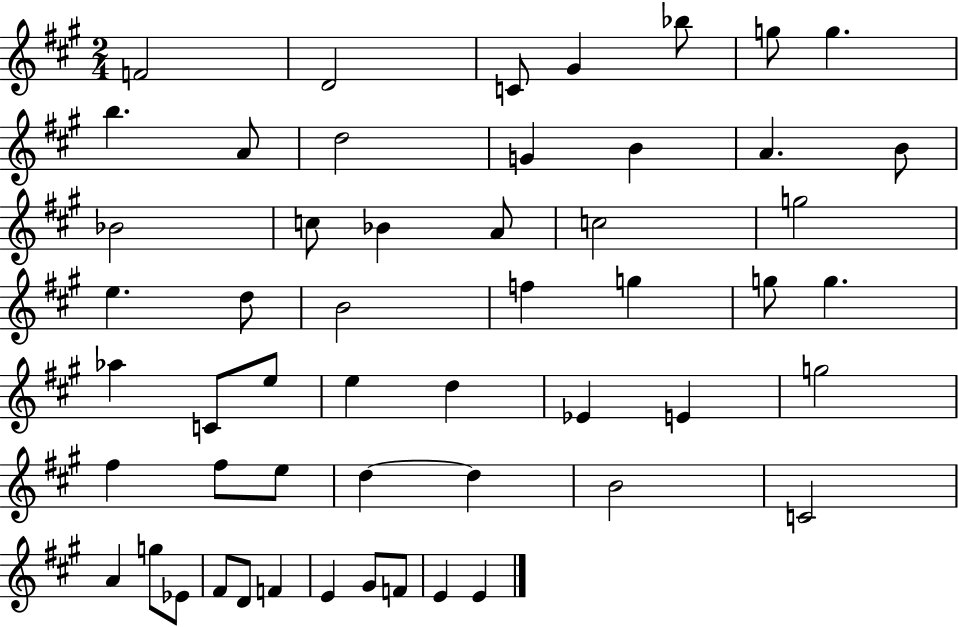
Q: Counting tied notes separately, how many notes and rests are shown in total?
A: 53